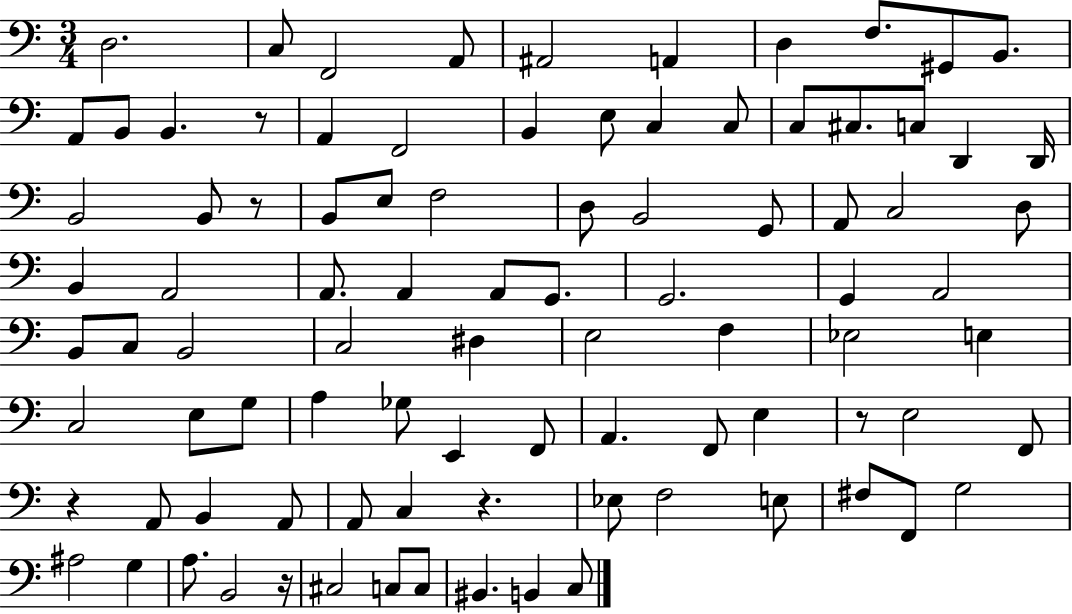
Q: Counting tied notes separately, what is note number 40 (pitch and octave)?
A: A2